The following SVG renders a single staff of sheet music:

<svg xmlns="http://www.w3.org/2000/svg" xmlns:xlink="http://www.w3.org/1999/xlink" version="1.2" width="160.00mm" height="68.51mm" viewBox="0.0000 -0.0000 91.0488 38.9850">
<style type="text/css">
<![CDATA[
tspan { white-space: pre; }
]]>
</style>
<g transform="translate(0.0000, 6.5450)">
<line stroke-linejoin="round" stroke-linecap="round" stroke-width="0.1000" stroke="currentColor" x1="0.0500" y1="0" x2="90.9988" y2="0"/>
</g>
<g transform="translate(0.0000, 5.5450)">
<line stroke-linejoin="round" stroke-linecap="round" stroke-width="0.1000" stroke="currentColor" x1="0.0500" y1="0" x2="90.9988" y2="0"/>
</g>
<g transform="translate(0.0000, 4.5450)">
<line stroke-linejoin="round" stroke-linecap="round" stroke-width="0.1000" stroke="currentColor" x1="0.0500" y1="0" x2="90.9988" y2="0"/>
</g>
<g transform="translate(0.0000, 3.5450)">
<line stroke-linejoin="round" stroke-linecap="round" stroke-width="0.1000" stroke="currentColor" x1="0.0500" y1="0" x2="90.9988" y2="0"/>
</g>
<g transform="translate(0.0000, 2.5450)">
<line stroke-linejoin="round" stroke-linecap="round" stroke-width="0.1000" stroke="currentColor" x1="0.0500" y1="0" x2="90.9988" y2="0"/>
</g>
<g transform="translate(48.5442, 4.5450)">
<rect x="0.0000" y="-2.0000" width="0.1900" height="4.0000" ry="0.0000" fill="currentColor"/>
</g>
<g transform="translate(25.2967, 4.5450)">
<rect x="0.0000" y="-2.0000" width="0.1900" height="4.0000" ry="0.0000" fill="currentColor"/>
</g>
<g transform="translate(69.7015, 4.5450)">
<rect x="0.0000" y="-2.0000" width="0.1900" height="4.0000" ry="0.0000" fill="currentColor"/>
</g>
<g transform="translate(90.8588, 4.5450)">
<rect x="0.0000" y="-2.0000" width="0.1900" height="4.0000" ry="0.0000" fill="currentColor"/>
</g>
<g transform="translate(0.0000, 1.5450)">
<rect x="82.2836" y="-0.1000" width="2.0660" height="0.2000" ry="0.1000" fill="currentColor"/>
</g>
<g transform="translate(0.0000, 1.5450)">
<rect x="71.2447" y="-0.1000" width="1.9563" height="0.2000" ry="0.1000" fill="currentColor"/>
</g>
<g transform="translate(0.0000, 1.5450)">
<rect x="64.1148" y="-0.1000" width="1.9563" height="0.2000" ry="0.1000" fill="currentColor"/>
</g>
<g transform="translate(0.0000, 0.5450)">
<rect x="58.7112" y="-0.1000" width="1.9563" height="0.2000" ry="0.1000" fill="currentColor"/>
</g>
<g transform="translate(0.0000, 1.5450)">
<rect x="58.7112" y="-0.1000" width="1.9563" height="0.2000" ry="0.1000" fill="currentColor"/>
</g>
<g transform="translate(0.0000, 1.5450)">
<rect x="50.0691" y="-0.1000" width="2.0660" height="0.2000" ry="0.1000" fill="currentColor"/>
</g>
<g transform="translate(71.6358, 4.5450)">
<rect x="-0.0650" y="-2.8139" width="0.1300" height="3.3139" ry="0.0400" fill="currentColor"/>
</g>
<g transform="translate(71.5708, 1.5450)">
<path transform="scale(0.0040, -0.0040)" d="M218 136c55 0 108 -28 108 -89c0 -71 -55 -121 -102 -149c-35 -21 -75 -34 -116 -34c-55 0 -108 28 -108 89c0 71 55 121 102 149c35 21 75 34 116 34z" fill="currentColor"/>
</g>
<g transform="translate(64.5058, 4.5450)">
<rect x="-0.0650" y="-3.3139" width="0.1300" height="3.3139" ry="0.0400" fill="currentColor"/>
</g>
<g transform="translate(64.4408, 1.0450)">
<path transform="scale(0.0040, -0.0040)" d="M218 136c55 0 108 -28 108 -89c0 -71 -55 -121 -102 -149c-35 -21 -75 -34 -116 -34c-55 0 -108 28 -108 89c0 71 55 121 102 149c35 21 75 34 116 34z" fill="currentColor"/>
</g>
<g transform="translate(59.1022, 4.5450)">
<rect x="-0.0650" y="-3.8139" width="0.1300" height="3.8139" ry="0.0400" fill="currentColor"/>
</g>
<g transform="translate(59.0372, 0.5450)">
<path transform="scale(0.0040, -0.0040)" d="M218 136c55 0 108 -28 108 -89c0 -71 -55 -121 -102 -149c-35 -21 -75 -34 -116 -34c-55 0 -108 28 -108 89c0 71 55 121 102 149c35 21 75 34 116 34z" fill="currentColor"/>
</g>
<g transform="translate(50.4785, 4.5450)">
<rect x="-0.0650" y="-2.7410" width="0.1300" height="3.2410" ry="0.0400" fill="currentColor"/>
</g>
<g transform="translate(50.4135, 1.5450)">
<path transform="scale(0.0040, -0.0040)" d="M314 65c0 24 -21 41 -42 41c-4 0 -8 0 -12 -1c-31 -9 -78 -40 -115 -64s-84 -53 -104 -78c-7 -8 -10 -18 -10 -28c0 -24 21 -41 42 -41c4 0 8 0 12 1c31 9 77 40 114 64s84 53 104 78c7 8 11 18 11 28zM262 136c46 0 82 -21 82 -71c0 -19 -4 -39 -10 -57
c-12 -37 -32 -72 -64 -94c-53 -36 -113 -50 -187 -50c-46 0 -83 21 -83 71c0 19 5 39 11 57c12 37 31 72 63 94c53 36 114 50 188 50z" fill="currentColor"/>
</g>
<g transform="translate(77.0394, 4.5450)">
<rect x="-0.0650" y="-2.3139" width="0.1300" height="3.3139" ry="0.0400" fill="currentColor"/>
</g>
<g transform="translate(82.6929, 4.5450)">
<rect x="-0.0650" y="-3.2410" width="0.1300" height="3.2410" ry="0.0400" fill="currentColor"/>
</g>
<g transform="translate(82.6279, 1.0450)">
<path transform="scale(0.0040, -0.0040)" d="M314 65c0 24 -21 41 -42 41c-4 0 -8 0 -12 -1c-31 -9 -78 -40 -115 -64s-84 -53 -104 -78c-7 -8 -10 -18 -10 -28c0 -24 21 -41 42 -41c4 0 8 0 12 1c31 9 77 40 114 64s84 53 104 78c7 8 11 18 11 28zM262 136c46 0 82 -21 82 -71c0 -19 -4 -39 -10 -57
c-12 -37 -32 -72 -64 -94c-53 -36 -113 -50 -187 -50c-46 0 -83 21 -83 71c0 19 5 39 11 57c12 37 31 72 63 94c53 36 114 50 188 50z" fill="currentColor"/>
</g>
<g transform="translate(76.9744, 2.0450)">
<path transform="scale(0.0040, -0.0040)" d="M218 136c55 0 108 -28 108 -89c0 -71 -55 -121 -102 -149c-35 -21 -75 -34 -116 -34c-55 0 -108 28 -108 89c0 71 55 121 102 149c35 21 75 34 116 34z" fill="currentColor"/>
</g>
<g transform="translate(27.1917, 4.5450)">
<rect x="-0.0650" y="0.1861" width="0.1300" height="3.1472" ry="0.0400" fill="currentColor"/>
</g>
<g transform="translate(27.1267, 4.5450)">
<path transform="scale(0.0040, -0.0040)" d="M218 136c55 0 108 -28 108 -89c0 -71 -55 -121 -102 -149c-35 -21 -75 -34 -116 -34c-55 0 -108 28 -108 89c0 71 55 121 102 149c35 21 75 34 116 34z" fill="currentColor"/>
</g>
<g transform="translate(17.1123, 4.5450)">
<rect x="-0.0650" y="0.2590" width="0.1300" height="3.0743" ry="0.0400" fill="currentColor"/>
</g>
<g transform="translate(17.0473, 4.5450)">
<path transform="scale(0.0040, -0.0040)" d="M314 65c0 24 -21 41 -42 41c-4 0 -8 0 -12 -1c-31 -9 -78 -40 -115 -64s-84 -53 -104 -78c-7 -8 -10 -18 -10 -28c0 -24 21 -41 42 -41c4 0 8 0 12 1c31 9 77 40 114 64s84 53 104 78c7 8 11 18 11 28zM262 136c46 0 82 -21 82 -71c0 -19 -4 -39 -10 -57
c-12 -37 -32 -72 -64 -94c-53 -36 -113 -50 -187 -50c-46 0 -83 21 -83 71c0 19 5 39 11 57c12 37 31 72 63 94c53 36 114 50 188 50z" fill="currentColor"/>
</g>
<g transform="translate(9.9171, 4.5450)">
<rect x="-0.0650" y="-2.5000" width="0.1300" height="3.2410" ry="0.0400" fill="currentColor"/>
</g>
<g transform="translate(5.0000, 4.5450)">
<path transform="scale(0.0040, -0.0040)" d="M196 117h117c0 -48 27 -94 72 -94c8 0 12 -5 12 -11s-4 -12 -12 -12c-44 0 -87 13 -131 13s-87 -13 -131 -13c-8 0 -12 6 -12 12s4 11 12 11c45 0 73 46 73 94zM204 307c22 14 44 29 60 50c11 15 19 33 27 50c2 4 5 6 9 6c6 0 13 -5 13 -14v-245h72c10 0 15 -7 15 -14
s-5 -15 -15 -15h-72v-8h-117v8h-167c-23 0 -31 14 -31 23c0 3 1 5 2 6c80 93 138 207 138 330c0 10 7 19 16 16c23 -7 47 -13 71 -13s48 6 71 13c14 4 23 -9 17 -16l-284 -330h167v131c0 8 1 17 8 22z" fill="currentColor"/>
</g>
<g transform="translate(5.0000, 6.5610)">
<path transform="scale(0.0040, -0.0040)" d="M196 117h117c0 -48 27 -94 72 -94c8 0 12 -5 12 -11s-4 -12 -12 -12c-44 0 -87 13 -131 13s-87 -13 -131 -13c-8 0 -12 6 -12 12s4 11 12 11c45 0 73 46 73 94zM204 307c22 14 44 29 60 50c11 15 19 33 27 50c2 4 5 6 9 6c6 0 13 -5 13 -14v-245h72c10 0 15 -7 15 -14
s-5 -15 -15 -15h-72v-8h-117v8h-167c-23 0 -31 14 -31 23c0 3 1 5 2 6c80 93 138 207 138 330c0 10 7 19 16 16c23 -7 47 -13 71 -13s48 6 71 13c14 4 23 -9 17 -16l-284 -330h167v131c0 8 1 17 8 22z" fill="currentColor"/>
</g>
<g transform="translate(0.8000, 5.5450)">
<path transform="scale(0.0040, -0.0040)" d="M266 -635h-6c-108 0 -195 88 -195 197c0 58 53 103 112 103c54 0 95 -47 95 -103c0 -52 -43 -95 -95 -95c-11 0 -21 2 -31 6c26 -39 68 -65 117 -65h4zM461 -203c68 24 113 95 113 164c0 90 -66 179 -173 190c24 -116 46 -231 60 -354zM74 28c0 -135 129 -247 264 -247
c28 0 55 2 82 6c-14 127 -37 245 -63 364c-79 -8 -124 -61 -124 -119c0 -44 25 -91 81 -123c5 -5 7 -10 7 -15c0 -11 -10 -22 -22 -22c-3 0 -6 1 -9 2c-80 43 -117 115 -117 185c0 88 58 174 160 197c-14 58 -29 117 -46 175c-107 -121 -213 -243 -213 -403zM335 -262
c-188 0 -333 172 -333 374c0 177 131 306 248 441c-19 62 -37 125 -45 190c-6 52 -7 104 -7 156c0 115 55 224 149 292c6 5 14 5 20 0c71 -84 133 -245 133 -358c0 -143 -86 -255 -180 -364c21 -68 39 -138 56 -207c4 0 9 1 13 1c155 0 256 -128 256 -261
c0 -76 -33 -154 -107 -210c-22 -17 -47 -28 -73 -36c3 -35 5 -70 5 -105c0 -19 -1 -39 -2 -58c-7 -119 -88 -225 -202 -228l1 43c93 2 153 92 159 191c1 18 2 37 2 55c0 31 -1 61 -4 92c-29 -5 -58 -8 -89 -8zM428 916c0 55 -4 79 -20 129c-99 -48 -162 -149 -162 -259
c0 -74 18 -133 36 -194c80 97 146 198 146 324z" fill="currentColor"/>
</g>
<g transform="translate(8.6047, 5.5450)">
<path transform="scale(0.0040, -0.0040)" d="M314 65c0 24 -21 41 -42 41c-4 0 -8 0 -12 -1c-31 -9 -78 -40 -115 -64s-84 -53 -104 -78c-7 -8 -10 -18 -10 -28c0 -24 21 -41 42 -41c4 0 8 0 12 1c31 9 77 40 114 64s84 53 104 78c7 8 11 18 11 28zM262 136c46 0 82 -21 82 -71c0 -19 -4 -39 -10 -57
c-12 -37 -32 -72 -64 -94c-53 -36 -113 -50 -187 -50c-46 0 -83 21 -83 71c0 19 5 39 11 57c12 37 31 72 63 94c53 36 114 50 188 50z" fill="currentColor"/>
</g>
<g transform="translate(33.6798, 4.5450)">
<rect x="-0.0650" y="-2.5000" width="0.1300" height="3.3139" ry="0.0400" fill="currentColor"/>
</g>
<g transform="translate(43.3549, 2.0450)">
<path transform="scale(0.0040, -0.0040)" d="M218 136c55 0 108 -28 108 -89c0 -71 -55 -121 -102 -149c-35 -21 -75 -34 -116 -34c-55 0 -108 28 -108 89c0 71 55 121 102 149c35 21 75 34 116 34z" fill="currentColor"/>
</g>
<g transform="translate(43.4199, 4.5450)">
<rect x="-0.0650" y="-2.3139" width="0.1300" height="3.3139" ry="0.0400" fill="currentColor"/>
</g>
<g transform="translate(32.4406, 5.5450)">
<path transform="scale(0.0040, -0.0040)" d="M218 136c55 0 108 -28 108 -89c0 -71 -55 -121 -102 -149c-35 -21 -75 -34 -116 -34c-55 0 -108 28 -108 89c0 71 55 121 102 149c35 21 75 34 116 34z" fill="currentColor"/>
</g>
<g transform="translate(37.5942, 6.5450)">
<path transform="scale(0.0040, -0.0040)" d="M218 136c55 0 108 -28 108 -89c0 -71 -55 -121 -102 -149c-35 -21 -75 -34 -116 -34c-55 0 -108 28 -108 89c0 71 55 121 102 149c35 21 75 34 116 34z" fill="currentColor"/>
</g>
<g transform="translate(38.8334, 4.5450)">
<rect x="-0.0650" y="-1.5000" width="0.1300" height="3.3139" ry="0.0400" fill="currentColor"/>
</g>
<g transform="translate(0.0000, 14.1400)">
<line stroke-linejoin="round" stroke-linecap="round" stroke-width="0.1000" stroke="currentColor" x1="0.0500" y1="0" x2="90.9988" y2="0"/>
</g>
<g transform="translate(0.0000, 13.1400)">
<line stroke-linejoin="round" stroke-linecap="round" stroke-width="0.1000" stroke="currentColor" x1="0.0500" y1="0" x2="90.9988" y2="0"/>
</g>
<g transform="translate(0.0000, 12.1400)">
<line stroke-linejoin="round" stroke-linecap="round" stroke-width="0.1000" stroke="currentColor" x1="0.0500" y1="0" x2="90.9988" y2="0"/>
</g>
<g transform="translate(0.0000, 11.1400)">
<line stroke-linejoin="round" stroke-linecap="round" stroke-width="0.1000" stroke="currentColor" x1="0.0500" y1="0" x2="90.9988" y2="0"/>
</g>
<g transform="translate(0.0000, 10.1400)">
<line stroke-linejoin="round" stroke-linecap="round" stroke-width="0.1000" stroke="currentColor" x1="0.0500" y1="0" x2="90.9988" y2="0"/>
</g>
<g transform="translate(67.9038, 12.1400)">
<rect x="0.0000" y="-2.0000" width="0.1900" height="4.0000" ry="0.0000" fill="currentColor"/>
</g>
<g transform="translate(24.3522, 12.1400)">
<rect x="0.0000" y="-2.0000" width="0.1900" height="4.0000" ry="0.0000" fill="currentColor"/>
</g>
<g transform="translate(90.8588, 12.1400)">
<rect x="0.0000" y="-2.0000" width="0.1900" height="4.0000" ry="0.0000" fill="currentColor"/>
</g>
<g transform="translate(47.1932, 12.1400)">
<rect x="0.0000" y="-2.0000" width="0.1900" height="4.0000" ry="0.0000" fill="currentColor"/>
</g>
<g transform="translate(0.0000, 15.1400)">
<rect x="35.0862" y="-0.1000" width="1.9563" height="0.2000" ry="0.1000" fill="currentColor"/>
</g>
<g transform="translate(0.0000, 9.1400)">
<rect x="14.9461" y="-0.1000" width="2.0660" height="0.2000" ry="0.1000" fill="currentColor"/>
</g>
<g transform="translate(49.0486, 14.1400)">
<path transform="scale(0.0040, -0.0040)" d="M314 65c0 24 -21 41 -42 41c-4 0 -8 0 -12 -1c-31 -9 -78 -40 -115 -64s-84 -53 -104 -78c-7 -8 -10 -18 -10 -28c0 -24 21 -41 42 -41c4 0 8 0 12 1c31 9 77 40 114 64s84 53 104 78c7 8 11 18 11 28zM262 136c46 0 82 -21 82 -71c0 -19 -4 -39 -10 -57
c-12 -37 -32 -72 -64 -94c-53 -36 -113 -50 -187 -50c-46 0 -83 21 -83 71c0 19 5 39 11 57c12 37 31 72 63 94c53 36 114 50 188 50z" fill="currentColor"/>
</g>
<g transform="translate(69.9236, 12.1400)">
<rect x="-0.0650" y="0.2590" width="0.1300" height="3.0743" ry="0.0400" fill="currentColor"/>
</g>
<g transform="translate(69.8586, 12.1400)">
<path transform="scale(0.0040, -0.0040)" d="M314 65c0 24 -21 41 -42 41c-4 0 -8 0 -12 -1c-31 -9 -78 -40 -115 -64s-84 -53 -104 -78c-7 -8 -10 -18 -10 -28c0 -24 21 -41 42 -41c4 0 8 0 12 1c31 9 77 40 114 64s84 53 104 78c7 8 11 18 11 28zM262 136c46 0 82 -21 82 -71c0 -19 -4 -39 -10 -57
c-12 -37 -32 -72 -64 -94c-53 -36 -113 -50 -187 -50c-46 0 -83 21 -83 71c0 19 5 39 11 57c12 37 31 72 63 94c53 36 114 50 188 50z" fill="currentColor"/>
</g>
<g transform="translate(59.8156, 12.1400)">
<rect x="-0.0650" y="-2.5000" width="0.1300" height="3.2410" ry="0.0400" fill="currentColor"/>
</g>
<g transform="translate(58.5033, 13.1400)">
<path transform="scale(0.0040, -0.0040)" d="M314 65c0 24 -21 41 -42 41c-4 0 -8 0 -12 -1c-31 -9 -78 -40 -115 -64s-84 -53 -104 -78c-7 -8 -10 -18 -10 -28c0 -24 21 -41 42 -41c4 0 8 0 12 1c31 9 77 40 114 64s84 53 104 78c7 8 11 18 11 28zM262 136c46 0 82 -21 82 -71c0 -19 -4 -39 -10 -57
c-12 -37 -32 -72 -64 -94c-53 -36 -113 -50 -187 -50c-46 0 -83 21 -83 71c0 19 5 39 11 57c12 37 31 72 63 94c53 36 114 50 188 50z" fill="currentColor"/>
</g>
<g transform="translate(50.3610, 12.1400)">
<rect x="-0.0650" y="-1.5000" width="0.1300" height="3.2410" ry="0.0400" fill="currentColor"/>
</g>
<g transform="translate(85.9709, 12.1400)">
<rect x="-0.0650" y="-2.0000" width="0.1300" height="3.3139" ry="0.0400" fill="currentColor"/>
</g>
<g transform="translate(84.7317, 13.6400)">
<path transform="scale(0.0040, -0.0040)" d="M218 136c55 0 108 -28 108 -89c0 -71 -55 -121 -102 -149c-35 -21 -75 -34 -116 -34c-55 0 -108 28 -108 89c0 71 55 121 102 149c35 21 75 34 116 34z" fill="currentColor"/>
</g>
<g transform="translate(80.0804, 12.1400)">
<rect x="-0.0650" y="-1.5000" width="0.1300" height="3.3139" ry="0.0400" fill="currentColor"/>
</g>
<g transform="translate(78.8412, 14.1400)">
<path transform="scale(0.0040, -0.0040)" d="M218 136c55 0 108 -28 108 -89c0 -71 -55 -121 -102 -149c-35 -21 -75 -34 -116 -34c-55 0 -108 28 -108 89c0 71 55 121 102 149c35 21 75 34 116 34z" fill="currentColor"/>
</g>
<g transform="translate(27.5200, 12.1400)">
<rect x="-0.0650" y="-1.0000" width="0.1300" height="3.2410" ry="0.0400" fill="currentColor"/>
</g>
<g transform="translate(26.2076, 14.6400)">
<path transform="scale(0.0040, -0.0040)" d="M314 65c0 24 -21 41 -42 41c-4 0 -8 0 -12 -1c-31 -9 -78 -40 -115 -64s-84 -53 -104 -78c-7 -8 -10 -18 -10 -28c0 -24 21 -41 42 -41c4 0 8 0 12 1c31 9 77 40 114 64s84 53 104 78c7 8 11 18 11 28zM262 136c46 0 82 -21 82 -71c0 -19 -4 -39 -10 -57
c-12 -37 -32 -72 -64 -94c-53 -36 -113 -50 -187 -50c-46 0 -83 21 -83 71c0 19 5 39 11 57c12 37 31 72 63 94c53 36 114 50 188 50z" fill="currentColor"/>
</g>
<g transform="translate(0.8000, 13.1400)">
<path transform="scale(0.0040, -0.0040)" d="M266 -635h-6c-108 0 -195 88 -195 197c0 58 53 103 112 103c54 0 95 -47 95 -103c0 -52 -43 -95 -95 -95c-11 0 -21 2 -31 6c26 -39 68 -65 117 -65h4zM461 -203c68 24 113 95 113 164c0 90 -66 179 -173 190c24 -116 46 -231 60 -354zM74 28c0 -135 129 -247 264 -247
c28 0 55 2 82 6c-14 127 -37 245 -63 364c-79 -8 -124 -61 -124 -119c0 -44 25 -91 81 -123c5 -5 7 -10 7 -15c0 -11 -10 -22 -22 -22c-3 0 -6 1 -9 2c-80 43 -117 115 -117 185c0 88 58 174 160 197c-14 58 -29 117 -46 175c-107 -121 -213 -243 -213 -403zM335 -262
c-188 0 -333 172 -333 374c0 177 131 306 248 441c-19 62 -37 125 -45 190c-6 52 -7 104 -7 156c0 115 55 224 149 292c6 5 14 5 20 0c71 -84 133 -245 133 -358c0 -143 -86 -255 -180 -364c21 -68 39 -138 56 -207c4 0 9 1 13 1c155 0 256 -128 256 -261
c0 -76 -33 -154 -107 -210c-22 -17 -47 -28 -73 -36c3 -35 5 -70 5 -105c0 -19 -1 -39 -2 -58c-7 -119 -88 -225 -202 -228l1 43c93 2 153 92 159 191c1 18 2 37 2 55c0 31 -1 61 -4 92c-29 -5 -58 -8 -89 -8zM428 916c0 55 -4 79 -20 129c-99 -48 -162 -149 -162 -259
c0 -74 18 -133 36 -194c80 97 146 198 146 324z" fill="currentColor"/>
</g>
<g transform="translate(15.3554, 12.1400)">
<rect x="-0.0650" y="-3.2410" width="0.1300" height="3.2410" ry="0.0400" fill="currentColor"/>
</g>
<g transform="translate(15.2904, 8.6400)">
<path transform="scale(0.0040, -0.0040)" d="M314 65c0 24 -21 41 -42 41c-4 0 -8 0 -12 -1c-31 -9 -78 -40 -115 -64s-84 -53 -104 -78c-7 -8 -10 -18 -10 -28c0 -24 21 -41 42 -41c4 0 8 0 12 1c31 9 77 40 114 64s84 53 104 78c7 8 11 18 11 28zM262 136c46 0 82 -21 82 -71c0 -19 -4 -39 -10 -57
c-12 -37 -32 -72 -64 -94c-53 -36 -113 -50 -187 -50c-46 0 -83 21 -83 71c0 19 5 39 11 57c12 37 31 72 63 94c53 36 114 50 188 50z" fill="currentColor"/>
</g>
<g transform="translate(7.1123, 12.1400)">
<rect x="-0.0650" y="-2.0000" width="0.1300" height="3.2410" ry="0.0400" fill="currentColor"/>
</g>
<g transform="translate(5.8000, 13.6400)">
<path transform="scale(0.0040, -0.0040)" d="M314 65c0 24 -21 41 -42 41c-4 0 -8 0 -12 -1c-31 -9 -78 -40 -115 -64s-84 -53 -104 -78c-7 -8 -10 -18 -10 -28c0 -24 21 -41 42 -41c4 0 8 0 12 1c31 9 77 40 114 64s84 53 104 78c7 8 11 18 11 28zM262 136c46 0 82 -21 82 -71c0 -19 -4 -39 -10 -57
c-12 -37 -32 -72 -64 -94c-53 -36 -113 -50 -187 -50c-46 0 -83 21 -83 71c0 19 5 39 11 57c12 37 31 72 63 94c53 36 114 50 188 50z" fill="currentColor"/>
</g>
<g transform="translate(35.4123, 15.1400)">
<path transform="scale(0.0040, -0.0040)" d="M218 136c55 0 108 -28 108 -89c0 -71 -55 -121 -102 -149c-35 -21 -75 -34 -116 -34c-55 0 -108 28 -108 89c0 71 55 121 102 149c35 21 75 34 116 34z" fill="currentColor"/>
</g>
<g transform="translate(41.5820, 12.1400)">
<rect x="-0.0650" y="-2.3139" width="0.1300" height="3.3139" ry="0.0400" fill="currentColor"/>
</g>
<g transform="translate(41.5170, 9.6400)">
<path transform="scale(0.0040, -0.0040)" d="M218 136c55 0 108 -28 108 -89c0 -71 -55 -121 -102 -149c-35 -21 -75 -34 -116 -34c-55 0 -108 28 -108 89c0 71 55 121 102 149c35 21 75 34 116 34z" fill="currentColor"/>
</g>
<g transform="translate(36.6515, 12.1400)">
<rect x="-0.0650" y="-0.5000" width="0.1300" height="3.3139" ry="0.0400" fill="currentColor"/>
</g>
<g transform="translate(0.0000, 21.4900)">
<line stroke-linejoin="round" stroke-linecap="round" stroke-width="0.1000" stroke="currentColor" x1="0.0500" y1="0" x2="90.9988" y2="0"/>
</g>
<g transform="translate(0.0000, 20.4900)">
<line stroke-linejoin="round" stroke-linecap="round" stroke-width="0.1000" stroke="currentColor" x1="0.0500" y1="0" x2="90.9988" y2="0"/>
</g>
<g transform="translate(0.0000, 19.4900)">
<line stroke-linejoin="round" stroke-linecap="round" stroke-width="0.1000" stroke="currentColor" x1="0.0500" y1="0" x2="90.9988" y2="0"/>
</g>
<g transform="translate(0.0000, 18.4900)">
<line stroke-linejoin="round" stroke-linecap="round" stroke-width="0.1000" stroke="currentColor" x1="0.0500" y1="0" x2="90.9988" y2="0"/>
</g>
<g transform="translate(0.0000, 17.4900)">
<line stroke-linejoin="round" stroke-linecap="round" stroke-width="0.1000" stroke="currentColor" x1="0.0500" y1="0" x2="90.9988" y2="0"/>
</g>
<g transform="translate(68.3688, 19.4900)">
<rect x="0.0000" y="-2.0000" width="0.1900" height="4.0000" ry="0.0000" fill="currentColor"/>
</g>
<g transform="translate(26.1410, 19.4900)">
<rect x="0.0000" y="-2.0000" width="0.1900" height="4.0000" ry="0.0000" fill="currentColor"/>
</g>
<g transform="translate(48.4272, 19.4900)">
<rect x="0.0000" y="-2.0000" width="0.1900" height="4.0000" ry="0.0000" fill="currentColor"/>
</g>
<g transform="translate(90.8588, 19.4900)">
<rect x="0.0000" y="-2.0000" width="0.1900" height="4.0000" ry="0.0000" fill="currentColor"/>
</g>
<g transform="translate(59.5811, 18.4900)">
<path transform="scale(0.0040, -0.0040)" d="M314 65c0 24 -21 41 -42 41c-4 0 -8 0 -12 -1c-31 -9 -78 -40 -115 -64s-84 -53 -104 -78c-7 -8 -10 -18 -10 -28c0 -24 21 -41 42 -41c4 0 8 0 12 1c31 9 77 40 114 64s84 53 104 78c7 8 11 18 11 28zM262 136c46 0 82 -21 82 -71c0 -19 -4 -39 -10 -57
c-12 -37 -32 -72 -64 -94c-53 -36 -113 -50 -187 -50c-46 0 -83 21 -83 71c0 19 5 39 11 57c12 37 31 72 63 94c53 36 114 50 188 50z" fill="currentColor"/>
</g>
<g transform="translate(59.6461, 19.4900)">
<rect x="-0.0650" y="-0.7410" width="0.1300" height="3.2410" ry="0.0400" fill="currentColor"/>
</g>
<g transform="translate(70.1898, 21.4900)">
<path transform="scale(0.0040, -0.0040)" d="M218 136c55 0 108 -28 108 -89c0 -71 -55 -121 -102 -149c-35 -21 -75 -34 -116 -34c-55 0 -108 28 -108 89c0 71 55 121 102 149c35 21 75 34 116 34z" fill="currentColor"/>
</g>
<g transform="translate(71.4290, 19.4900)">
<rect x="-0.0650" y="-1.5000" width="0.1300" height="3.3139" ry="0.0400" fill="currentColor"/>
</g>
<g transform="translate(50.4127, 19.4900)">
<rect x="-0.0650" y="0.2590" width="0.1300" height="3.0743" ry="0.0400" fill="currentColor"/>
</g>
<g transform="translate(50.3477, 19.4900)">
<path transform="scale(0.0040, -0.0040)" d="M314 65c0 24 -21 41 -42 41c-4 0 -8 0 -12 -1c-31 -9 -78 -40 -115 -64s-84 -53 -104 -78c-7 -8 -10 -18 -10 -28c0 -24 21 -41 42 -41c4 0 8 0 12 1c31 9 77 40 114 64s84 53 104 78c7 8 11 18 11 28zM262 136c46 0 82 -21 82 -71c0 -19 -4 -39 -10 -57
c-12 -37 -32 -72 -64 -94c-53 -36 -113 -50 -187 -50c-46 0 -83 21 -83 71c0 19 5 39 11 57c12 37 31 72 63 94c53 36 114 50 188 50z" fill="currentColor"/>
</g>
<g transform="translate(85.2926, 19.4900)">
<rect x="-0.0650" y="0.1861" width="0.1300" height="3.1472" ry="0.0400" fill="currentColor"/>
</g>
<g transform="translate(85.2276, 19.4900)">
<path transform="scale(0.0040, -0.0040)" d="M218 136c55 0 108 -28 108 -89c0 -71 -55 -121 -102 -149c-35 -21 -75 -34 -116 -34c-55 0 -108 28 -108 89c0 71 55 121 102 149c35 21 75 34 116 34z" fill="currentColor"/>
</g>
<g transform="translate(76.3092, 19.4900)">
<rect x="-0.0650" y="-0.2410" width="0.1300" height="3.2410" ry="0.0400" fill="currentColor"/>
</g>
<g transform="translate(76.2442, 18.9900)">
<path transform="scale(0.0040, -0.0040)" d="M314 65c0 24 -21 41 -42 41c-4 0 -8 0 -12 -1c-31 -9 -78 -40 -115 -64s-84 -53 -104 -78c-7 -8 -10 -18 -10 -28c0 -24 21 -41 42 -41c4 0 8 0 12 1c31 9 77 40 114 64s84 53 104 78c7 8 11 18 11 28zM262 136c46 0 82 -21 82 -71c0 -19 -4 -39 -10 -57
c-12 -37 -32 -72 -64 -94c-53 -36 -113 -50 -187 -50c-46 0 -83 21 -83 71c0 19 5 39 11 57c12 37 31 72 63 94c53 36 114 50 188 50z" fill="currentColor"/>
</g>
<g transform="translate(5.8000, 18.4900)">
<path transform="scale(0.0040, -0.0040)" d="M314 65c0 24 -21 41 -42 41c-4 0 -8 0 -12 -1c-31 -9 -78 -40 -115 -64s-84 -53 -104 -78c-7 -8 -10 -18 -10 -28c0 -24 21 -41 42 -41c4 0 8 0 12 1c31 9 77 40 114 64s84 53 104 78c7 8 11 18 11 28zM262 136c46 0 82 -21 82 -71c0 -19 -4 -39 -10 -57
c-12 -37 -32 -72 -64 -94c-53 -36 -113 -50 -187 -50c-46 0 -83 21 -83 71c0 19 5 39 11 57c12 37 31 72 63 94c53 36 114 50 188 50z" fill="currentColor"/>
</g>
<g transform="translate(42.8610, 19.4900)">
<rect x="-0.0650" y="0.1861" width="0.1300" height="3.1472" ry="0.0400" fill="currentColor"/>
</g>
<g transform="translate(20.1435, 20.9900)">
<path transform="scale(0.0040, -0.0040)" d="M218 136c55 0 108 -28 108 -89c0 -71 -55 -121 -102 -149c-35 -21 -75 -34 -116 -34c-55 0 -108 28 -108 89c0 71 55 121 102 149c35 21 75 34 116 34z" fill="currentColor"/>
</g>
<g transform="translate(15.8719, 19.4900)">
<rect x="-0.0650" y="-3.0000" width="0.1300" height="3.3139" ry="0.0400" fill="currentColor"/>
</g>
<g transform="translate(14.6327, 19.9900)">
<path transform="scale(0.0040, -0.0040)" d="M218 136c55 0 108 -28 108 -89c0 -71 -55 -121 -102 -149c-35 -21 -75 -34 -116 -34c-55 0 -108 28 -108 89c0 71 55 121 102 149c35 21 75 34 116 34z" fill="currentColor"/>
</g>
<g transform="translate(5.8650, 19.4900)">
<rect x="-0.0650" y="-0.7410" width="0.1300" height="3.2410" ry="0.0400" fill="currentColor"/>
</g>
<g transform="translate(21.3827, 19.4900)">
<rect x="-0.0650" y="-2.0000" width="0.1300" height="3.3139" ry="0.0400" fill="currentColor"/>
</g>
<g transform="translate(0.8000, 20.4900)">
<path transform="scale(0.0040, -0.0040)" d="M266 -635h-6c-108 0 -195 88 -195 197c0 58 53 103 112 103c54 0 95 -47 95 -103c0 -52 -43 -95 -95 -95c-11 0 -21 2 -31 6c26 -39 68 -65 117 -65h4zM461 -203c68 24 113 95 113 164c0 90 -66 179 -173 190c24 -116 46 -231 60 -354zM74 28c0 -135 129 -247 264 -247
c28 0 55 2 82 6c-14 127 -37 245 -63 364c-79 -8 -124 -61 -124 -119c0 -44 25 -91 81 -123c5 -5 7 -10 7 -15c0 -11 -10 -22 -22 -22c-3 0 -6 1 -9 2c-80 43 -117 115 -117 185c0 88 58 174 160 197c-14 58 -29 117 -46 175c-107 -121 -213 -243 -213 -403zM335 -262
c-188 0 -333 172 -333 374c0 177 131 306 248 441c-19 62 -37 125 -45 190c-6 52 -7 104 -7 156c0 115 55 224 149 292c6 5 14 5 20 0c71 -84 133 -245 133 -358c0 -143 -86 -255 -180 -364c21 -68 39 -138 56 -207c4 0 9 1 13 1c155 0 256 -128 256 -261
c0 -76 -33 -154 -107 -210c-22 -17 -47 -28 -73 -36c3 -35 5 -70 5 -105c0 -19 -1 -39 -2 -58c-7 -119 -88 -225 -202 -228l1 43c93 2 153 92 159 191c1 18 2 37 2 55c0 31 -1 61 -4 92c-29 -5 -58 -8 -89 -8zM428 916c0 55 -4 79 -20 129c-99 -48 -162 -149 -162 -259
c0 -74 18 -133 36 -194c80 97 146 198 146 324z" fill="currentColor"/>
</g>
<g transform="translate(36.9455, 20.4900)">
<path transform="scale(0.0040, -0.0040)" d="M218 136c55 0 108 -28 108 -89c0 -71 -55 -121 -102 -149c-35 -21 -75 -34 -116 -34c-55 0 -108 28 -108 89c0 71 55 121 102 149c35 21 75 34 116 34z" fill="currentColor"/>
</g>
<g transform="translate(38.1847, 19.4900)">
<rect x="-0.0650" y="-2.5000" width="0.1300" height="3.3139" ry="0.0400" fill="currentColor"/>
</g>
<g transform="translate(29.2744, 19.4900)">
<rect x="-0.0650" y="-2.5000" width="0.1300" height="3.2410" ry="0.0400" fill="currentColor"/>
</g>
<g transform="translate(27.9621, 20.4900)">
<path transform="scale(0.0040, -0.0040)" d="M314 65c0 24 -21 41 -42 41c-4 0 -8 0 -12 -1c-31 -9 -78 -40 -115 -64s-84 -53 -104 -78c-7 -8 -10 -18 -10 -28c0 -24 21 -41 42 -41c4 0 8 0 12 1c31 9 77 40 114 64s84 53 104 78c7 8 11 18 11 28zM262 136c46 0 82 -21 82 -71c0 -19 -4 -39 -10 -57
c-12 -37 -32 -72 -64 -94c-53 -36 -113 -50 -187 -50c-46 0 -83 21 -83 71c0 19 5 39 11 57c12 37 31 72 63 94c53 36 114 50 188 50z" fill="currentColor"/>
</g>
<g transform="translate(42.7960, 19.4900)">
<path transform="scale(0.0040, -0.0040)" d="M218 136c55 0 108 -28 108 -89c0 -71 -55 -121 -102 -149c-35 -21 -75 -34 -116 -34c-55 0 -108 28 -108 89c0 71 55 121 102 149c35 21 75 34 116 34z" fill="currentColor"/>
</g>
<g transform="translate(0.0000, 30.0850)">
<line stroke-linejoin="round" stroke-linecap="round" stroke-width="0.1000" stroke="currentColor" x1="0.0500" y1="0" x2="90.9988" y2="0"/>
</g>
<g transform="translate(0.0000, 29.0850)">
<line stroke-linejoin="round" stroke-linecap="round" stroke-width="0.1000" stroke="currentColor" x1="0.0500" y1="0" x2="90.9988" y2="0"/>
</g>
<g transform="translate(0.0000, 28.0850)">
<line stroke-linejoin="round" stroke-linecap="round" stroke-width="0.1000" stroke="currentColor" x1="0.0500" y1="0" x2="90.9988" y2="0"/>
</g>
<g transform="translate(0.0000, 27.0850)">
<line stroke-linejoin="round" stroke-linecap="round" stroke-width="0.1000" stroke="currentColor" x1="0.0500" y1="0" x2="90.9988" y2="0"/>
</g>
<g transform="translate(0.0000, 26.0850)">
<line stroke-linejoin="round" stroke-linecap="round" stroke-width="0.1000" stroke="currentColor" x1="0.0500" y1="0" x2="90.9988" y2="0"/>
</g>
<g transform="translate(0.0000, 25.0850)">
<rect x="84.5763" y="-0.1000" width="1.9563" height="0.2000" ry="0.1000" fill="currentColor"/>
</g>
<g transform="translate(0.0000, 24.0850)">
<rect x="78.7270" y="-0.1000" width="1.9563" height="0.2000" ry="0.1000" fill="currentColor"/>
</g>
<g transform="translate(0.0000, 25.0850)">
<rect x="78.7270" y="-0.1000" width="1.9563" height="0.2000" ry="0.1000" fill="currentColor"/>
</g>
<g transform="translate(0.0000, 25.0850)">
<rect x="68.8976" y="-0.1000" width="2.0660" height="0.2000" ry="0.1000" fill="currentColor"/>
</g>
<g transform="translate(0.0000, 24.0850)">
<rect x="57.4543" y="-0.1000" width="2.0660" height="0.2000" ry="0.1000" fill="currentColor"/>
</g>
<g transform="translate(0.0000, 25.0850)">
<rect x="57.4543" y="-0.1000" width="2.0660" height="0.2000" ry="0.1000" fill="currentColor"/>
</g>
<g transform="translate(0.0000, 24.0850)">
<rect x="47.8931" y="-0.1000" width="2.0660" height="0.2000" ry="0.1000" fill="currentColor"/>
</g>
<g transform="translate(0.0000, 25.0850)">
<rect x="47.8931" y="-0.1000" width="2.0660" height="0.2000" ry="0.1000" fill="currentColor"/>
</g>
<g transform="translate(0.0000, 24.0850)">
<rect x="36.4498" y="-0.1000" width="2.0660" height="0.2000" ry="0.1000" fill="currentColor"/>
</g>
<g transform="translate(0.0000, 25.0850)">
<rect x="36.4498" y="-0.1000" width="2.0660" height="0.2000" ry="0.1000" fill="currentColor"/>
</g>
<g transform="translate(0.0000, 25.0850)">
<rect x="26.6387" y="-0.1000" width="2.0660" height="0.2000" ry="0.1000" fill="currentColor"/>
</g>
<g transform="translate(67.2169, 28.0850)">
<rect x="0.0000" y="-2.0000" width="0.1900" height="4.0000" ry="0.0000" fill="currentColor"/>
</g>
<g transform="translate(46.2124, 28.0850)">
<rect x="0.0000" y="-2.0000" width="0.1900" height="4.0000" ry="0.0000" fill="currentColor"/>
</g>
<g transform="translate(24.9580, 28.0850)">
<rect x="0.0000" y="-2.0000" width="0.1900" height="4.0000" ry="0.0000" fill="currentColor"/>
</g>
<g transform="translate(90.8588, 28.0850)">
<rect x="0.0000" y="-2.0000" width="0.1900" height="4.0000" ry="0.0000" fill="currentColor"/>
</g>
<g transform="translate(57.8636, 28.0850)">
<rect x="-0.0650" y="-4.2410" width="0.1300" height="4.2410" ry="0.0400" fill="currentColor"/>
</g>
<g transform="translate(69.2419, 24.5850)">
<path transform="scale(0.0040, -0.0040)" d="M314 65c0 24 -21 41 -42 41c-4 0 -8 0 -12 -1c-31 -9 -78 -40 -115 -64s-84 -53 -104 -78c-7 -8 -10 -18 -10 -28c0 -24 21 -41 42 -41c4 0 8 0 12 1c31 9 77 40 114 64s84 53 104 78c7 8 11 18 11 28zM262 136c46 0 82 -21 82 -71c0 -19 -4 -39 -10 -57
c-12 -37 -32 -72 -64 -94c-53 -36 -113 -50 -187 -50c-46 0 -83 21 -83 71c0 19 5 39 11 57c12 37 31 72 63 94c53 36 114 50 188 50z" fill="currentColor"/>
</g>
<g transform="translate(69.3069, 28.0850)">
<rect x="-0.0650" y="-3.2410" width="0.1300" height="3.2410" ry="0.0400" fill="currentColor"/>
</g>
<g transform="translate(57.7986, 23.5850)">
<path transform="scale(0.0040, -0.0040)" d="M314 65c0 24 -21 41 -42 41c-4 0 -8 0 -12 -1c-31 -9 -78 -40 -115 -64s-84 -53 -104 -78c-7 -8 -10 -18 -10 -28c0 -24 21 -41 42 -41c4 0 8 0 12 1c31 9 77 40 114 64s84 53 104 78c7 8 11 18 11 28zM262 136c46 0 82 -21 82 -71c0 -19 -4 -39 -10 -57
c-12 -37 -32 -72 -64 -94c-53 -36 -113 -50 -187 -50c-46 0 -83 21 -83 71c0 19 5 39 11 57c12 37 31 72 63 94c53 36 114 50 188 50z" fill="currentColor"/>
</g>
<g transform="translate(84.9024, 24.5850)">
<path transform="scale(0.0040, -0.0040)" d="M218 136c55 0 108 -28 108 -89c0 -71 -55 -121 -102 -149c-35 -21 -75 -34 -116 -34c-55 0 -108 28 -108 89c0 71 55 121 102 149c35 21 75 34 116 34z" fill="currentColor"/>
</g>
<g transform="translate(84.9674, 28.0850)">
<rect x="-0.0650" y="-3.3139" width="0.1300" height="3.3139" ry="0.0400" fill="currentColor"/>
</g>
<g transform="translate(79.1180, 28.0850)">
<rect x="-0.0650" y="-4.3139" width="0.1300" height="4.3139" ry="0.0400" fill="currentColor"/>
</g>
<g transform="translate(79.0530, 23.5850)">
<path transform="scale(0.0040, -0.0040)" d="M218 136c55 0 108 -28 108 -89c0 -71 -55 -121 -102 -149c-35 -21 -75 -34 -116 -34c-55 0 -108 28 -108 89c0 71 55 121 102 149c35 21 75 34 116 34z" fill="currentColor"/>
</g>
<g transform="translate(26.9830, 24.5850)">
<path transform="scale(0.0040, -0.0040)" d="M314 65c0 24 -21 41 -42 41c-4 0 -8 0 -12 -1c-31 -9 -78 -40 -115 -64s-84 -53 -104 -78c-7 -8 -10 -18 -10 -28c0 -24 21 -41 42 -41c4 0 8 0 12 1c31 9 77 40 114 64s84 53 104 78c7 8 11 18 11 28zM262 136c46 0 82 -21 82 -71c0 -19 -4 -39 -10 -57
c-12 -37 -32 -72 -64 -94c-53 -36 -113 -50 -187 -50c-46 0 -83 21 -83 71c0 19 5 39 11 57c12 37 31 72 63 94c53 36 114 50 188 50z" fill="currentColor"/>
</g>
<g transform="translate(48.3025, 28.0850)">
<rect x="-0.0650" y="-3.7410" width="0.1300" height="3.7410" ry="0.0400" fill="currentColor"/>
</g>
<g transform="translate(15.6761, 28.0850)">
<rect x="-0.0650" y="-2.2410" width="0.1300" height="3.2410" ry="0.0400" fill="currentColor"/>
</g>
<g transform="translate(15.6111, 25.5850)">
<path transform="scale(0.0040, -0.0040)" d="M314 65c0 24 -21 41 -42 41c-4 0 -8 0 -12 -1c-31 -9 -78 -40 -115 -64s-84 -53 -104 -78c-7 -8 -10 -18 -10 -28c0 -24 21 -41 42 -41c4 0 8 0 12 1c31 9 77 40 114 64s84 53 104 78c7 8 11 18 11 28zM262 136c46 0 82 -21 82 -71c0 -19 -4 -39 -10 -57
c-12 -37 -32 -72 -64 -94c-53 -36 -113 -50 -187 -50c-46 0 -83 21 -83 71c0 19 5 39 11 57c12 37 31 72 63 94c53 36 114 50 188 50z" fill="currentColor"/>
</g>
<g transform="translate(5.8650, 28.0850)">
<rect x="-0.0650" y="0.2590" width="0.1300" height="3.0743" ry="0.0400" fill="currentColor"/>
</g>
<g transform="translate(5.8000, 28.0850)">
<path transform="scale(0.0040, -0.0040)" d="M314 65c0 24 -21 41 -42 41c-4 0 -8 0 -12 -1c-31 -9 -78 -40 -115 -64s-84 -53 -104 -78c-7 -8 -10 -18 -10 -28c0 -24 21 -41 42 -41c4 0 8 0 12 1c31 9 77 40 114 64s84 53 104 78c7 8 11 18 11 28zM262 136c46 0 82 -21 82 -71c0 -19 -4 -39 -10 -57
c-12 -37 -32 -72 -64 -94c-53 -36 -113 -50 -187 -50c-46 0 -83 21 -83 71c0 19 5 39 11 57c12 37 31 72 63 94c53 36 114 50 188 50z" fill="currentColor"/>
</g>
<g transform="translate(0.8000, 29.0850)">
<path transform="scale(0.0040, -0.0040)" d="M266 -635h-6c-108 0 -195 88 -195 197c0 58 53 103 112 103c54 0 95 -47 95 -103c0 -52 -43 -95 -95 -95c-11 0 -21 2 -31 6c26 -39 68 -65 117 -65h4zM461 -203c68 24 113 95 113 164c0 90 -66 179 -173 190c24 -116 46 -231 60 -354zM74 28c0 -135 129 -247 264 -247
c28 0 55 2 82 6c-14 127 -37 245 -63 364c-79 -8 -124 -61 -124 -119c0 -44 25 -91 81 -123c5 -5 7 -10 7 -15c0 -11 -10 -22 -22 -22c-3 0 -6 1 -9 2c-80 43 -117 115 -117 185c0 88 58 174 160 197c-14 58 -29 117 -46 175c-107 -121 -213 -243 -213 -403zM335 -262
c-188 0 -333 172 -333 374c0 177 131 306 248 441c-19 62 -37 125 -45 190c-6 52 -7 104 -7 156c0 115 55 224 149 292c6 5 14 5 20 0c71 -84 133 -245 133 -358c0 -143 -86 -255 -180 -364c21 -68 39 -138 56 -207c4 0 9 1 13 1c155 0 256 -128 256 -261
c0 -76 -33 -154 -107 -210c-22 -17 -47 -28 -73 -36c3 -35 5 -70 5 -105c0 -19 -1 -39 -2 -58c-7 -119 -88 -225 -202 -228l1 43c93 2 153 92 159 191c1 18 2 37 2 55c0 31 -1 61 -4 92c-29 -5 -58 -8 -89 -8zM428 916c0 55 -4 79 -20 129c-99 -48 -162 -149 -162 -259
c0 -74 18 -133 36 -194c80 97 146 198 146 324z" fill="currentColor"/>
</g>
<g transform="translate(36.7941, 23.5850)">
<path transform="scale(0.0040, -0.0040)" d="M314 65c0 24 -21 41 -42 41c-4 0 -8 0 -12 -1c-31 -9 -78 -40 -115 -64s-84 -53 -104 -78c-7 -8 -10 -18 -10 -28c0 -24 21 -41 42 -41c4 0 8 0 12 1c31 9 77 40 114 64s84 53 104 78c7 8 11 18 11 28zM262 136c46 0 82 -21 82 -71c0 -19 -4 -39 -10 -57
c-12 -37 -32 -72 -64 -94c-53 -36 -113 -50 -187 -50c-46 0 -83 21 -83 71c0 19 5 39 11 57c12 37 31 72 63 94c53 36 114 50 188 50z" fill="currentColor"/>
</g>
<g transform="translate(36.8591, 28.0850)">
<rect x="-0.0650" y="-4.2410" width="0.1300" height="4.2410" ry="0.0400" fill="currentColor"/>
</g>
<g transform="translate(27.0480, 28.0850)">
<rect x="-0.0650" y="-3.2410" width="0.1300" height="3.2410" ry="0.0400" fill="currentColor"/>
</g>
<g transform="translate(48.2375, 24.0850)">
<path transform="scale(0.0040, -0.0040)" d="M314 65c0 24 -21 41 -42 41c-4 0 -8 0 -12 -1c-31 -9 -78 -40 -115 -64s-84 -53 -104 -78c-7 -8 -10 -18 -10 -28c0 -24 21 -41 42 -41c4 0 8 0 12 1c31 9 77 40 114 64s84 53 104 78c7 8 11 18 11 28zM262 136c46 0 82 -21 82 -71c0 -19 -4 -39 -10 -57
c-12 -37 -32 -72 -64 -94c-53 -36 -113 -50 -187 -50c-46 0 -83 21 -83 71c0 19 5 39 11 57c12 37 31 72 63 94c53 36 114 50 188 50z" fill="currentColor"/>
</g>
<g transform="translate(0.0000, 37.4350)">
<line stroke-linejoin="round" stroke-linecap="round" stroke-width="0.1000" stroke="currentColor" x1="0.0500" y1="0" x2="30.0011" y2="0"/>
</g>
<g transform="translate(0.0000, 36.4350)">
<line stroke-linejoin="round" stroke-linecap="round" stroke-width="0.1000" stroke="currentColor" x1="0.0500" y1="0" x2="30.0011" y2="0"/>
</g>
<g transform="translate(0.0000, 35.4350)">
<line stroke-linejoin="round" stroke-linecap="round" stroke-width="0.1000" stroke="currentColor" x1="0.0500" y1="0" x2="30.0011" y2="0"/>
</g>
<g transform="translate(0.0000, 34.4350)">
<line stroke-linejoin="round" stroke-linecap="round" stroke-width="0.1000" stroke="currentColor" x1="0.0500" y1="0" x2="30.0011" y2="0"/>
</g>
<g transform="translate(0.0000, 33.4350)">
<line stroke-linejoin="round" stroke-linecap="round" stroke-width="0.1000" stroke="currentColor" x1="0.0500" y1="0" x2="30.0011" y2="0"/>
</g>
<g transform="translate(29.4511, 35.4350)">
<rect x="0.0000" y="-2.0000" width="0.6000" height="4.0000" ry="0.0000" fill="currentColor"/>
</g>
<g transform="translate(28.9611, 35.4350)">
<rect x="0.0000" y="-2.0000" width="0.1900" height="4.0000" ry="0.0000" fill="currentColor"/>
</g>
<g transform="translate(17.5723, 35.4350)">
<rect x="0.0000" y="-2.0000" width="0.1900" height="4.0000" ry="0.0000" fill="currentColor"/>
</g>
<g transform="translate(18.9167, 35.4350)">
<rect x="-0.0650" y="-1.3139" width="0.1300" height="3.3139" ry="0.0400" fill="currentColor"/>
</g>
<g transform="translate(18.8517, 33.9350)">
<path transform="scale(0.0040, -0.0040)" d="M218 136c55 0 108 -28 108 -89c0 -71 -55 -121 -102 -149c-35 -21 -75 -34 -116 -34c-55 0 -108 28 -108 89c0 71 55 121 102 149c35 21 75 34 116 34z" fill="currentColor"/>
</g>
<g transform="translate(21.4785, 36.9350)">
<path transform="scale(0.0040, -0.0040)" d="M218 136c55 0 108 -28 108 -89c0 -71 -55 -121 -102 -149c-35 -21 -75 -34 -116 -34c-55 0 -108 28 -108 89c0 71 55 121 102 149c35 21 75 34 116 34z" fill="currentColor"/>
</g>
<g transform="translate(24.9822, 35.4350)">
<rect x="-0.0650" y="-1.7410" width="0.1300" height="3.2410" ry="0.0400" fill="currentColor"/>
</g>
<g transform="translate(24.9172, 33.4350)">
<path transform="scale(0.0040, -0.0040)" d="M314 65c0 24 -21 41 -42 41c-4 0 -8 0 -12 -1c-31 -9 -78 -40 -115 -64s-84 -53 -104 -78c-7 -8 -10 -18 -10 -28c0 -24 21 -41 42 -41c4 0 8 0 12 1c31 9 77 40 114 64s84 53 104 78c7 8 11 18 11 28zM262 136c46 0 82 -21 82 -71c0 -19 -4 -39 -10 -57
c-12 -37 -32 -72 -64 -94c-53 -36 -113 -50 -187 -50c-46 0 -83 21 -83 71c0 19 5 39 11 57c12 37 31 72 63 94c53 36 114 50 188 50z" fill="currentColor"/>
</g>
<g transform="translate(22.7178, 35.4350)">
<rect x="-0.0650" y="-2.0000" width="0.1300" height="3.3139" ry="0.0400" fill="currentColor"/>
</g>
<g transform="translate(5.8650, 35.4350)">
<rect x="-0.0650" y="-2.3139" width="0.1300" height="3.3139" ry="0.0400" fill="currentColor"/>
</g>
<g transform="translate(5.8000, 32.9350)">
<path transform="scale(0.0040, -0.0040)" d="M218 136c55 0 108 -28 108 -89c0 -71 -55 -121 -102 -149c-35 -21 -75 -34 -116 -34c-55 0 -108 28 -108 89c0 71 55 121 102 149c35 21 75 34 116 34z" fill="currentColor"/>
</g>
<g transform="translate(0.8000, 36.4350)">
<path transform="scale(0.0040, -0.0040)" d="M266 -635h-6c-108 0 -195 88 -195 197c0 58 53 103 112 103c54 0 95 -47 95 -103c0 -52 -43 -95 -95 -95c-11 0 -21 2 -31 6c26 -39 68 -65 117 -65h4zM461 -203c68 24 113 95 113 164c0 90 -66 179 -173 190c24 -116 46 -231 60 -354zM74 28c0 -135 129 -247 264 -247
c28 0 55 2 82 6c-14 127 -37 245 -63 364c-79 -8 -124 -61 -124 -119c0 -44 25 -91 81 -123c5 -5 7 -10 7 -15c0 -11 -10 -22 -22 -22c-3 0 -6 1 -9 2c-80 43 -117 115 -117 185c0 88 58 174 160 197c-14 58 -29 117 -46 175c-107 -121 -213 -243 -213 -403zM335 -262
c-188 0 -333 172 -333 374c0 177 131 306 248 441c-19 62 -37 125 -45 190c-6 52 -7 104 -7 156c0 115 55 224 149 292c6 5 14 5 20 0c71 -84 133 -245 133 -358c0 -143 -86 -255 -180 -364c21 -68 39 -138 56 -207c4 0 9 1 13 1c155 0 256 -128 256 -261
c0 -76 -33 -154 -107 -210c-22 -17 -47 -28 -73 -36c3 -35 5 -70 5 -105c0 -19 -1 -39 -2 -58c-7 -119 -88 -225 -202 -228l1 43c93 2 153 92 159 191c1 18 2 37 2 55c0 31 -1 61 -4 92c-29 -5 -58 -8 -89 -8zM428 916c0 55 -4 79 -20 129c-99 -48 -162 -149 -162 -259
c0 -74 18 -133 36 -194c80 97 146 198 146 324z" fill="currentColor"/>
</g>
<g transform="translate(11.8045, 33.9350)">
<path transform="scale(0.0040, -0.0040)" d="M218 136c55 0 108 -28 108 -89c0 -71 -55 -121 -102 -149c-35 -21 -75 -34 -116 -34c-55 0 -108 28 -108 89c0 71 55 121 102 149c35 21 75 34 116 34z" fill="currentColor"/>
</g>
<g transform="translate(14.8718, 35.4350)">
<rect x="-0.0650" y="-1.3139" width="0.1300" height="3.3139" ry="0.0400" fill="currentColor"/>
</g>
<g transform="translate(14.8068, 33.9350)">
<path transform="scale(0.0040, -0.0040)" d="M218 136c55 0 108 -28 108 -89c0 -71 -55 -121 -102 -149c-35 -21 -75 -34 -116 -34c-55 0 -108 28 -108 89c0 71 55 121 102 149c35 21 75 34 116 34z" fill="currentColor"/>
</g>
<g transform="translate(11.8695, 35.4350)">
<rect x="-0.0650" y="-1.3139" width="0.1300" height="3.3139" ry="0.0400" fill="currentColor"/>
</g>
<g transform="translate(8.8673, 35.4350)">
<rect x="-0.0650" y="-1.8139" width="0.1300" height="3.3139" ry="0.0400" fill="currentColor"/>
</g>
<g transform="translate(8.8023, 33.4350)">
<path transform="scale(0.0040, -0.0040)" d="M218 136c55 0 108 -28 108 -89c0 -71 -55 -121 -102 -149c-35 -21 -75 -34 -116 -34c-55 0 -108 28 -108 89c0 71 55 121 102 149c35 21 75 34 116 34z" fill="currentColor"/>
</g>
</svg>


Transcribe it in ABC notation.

X:1
T:
M:4/4
L:1/8
K:C
G4 B4 | B2 G2 E2 g2 | a4 c'2 b2 | a2 g2 b4 |
F4 b4 | D4 C2 g2 | E4 G4 | B4 E2 F2 |
d4 A2 F2 | G4 G2 B2 | B4 d4 | E2 c4 B2 |
B4 g4 | b4 d'4 | c'4 d'4 | b4 d'2 b2 |
g2 f2 e2 e2 | e2 F2 f4 |]